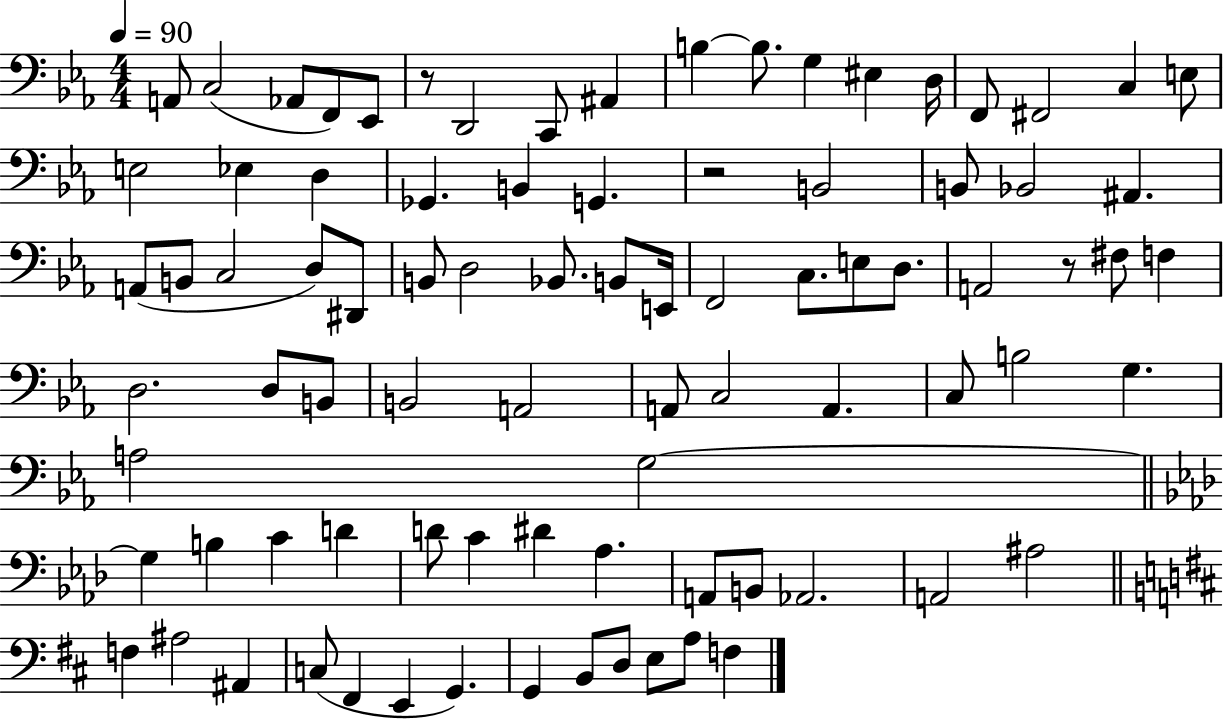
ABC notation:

X:1
T:
M:4/4
L:1/8
Q:1/4=90
K:Eb clef=bass
=A,, (C,4 _A,, F,,) E,, | z D,,4 C,, ^A,,2 | =B,2- =B,3/2 G,2 ^E,2 D,/2 | F,, ^F,,4 C,2 =E, |
=E,4 _E,2 D,2 | _G,,3 =B,,2 =G,,3 | z4 =B,,4 | =B,, _B,,4 ^A,,3 |
(=A,, =B,, C,4 D,) ^D,, | =B,, D,4 _B,,3/2 =B,, =E,,/2 | F,,4 C,3/2 =E, D,3/2 | =A,,4 z ^F, =F,2 |
D,6 D, =B,, | =B,,4 =A,,4 | =A,, C,4 =A,,3 | C, =B,4 G,3 |
=A,4 G,4- ||
K:Ab clef=bass
G,2 =B,2 C2 =D2 | =D C2 ^D2 A,3 | =A,, =B,, _A,,6 | =A,,4 ^A,4 ||
K:Bm clef=bass
=F,2 ^A,4 ^A,,2 | (=C, F,,2 E,,2 G,,3) | G,,2 B,, D, E, A, =F,2 |]